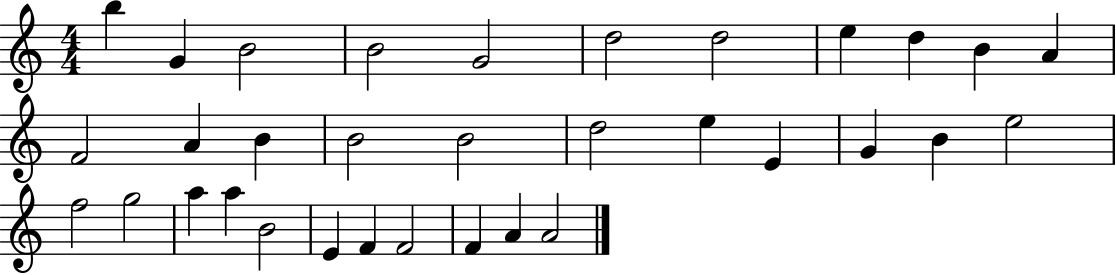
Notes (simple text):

B5/q G4/q B4/h B4/h G4/h D5/h D5/h E5/q D5/q B4/q A4/q F4/h A4/q B4/q B4/h B4/h D5/h E5/q E4/q G4/q B4/q E5/h F5/h G5/h A5/q A5/q B4/h E4/q F4/q F4/h F4/q A4/q A4/h